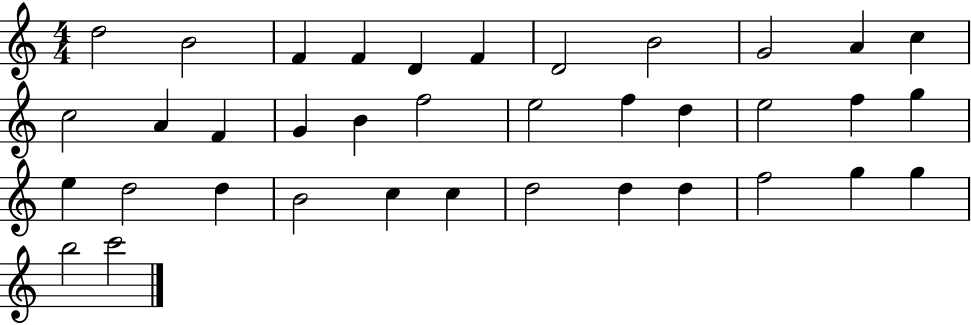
X:1
T:
M:4/4
L:1/8
K:C
d4 B4 | F2 F2 D2 F2 | D4 B4 | G4 A2 c2 |
c4 A2 F2 | G2 B2 f4 | e4 f2 d2 | e4 f2 g2 |
e2 d4 d2 | B4 c2 c2 | d4 d2 d2 | f4 g2 g2 |
b4 c'4 |]